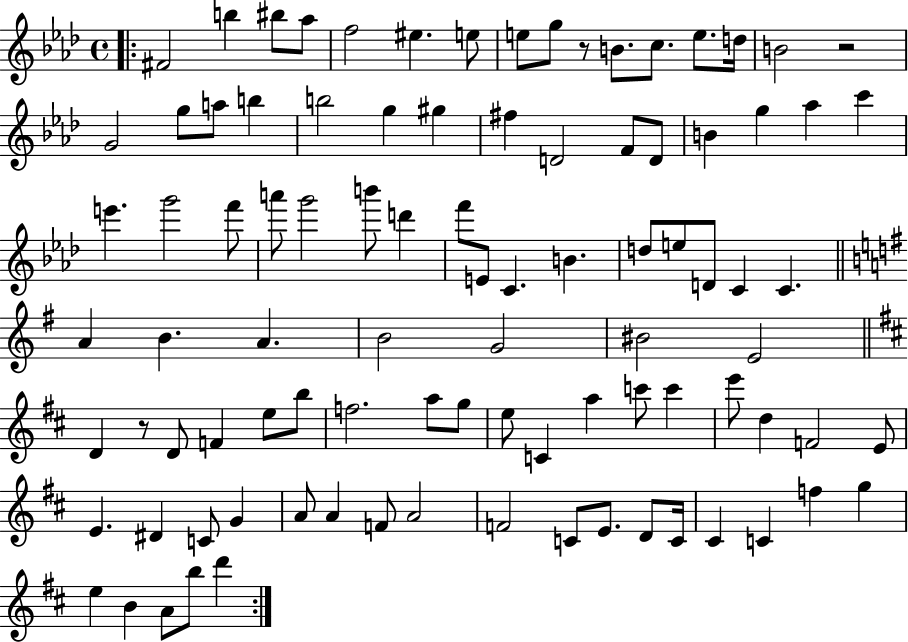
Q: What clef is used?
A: treble